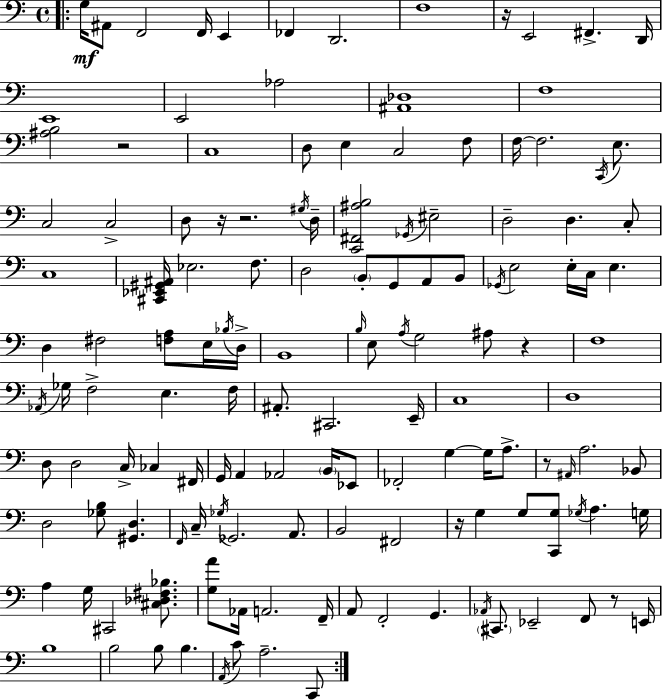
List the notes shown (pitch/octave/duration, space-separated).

G3/s A#2/e F2/h F2/s E2/q Fb2/q D2/h. F3/w R/s E2/h F#2/q. D2/s E2/w E2/h Ab3/h [A#2,Db3]/w F3/w [A#3,B3]/h R/h C3/w D3/e E3/q C3/h F3/e F3/s F3/h. {C2/s} E3/e. C3/h C3/h D3/e R/s R/h. {G#3/s} D3/s [C2,F#2,A#3,B3]/h {Gb2/s} E#3/h D3/h D3/q. C3/e C3/w [C#2,Eb2,G#2,A#2]/s Eb3/h. F3/e. D3/h B2/e G2/e A2/e B2/e {Gb2/s} E3/h E3/s C3/s E3/q. D3/q F#3/h [F3,A3]/e E3/s {Bb3/s} D3/s B2/w {B3/s} E3/e {A3/s} G3/h A#3/e R/q F3/w {Ab2/s} Gb3/s F3/h E3/q. F3/s A#2/e. C#2/h. E2/s C3/w D3/w D3/e D3/h C3/s Cb3/q F#2/s G2/s A2/q Ab2/h B2/s Eb2/e Fb2/h G3/q G3/s A3/e. R/e {A#2/s} A3/h. Bb2/e D3/h [Gb3,B3]/e [G#2,D3]/q. {F2/s} C3/s {Gb3/s} Gb2/h. A2/e. B2/h F#2/h R/s G3/q G3/e [C2,G3]/e {Gb3/s} A3/q. G3/s A3/q G3/s C#2/h [C#3,Db3,F#3,Bb3]/e. [G3,A4]/e Ab2/s A2/h. F2/s A2/e F2/h G2/q. {Ab2/s} C#2/e. Eb2/h F2/e R/e E2/s B3/w B3/h B3/e B3/q. {A2/s} C4/e A3/h. C2/e